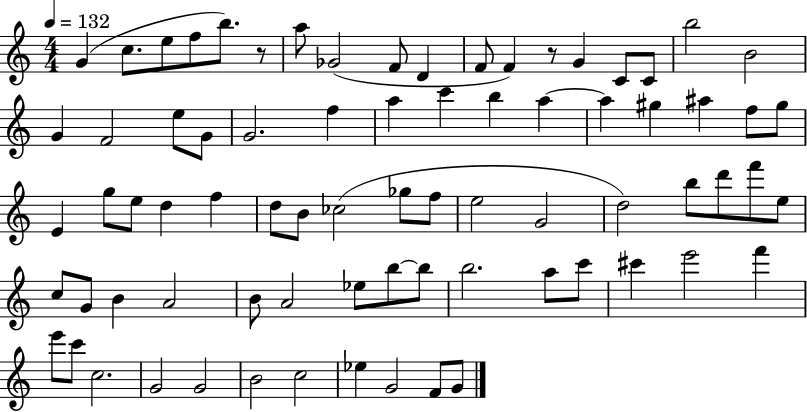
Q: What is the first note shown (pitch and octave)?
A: G4